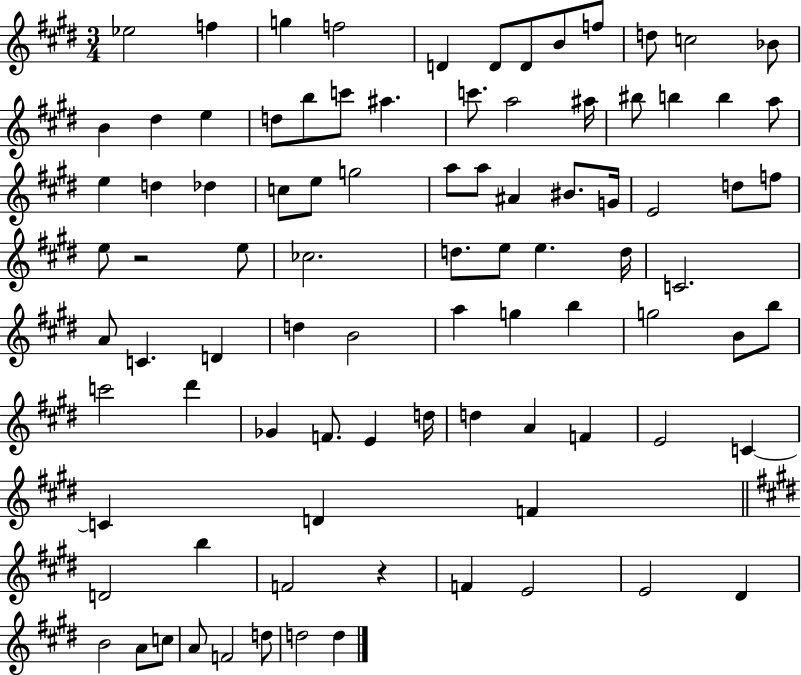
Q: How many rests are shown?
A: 2